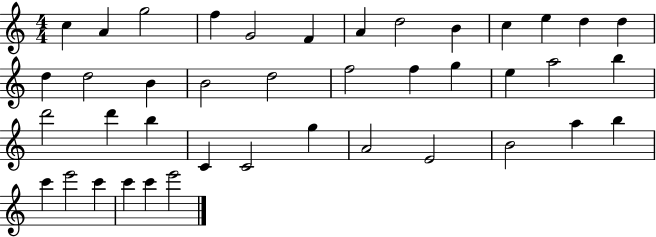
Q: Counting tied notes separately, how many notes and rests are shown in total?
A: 41